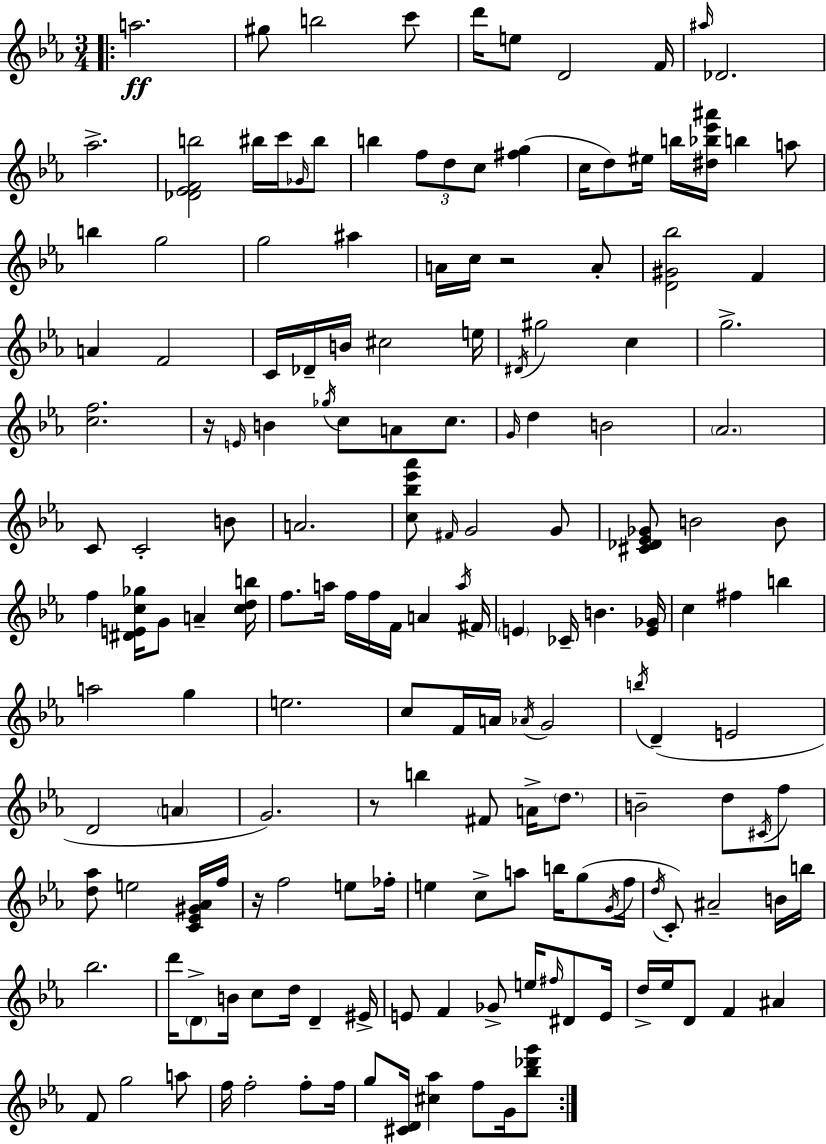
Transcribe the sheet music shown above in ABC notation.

X:1
T:
M:3/4
L:1/8
K:Eb
|: !ff!=a6 | ^g =b4 c' | d'/2 =e D4 F/2 | {^a/2} _D6 |
!accent!a6 | [_DEF=b]4 ^b/2 c'/2 {_G/2} ^b | =b2 (3f d c ([^fg]2 | c/2 d) ^e/2 =b/2 [^d_b_e'^a']/2 =b2 =a |
=b2 g4 | g4 ^a2 | =A/2 c/2 z4 .=A | [D^Gb]4 F2 |
=A2 F4 | C/2 !tenuto!_D/2 =B/2 ^c4 =e/2 | {/^D/2} ^g4 c2 | !accent!g6 |
[cf]6 | z/2 {=E/2} =B2 {/_g/2} c =A c3/2 | {G/2} d2 =B4 | A6 |
C .C4 =B | =A6 | [cbe'a'] {^F/2} G4 G | [^C_DE_G] =B4 =B |
f2 [^D=Ec_g]/2 =G !tenuto!=A2 [c=d=b]/2 | f3/2 =a/2 f/2 f/2 F/2 =A2 {/=a/2} ^F/2 | =E2 !tenuto!_C/2 =B3 [=E_G]/2 | c2 ^f2 =b2 |
=a4 g2 | =e6 | c F/2 =A/2 {/_A/2} G4 | {/=b/2} (!tenuto!D2 =E4 |
D4 =A2 | G6) | z =b2 ^F !accent!=A/2 d3/2 | !tenuto!=B4 d {/^C/2} f |
[da] =e4 [C_E^GA]/2 f/2 | z/2 f4 =e ._f/2 | =e2 !accent!c =a =b/2 (g {/G/2} f/2 | {/d/2} .C) !tenuto!^A4 =B/2 =b/2 |
b6 | d'/2 !accent!D =B/2 c d/2 !tenuto!D2 !accent!^E/2 | =E F2 !accent!_G =e/2 {^f/2} ^D =E/2 | !accent!d/2 e/2 D F2 ^A2 |
F g4 =a | f/2 .f4 .f f/2 | g [^CD]/2 [^ca]2 f G/2 [b_d'g'] :|